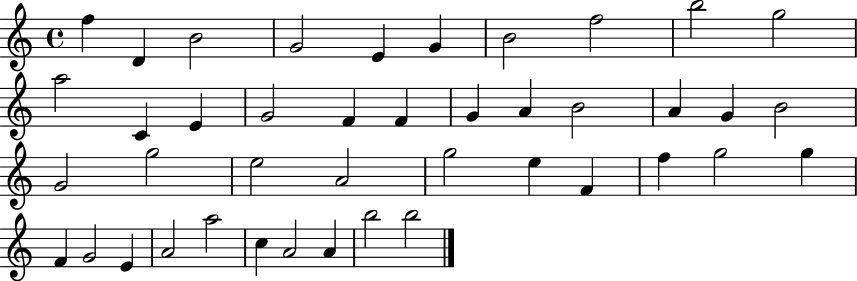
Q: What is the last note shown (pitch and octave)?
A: B5